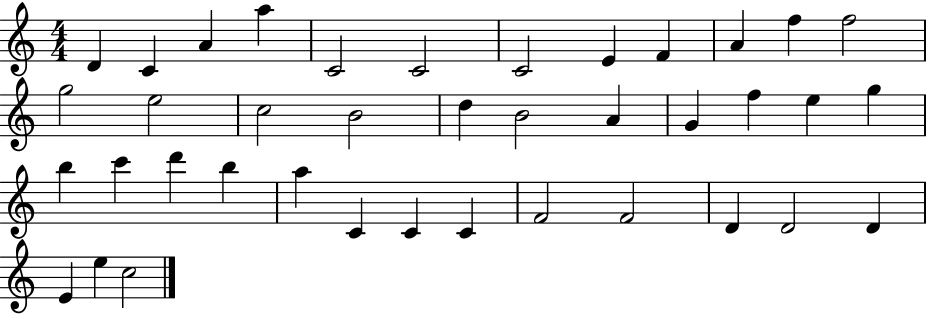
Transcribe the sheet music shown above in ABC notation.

X:1
T:
M:4/4
L:1/8
K:C
D2 C2 A2 a2 | C4 C4 | C4 E2 F2 | A2 f2 f4 |
g4 e4 | c4 B4 | d2 B4 A2 | G2 f2 e2 g2 |
b2 c'2 d'2 b2 | a2 C2 C2 C2 | F4 F4 | D2 D4 D2 |
E2 e2 c4 |]